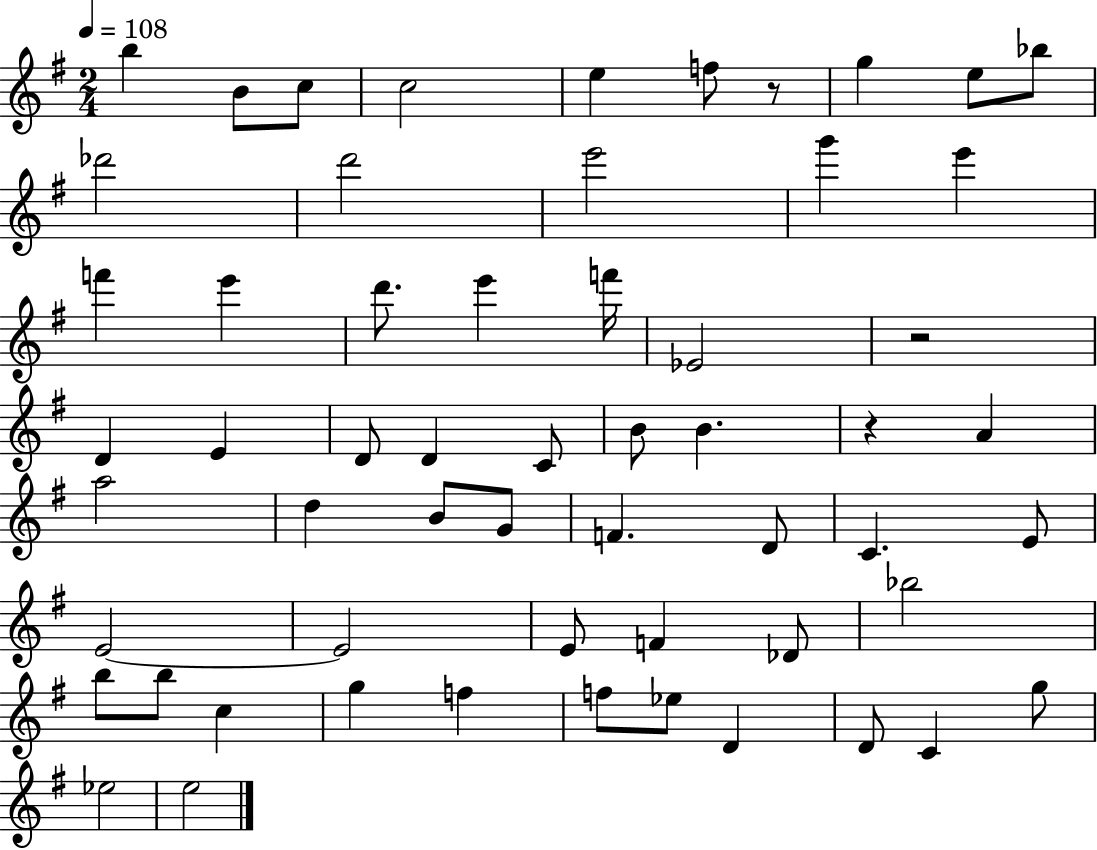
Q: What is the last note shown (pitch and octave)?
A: E5